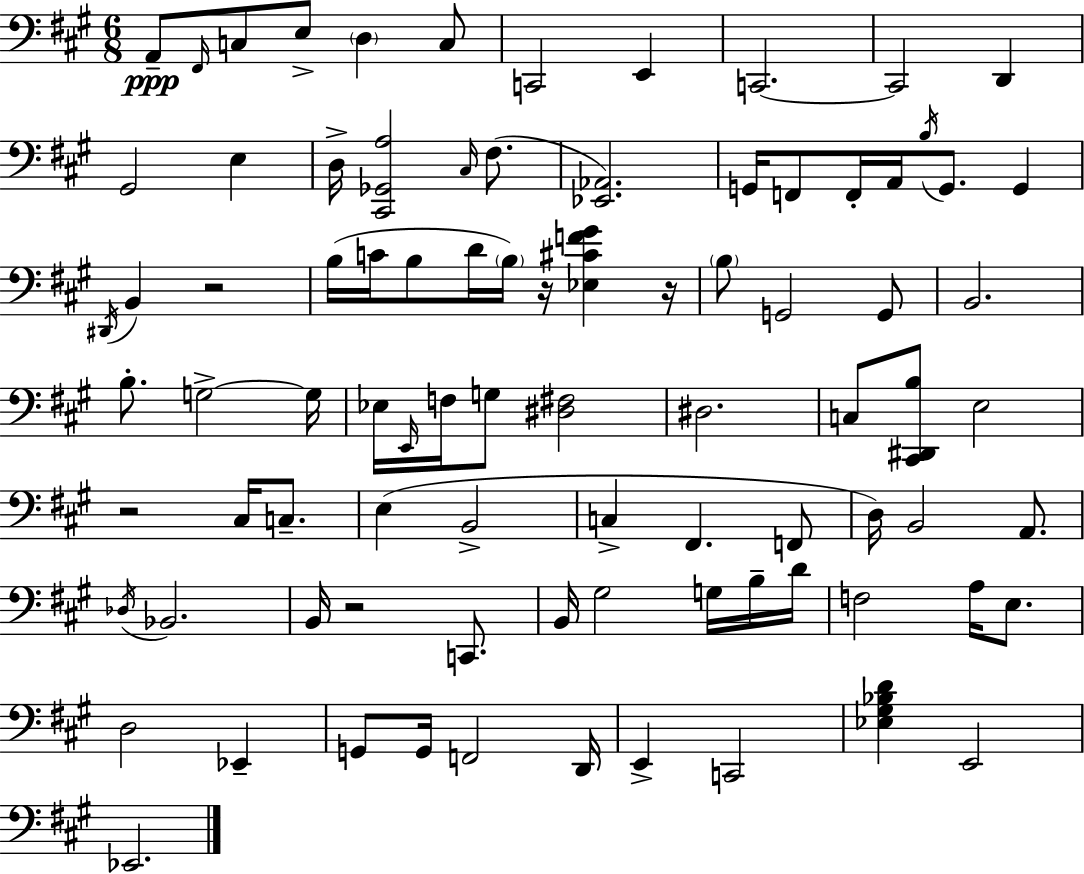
X:1
T:
M:6/8
L:1/8
K:A clef=bass
!ppp!!tenuto!A,, {F,,/2} =C, !accent!E, D,2 =C, | =C,,4 E,,2 | =C,,6- | =C,,4 D,,2 |
G,,4 E,2 | !accent!D,/2 [C,,_G,,A,]4 {C,/2} (F,3/2 | [_E,,_A,,]6) | =G,,/2 =F,, .=F,,/2 A,,/2 {/B,/2} =G,,3/2 =G,,2 |
{/^D,,/2} B,,2 z4 | (B,/2 =C/2 B, D/2 B,/2) z/2 [_E,^C=FG]2 z/2 | B, =G,,4 =G,, | B,,6 |
.B,3/2 !accent!=G,4- =G,/2 | _E,/2 {=E,,/2} =F,/2 =G, [^D,^F,]4 | ^D,6 | =C, [^C,,^D,,B,] E,4 |
z4 C,/2 !tenuto!=C,3/2 | (E,2 !accent!B,,4 | !accent!=C,2 F,,3 =F,, | D,/2) B,,4 A,,3/2 |
{/_D,/2} _B,,6 | B,,/2 z4 =C,,3/2 | B,,/2 G,4 =G,/2 !tenuto!B,/2 D/2 | =F,4 A,/2 E,3/2 |
D,4 !tenuto!_E,,2 | =G,, =G,,/2 =F,,4 D,,/2 | !accent!E,,2 =C,,4 | [_E,G,_B,D]2 =E,,4 |
_E,,6 |]